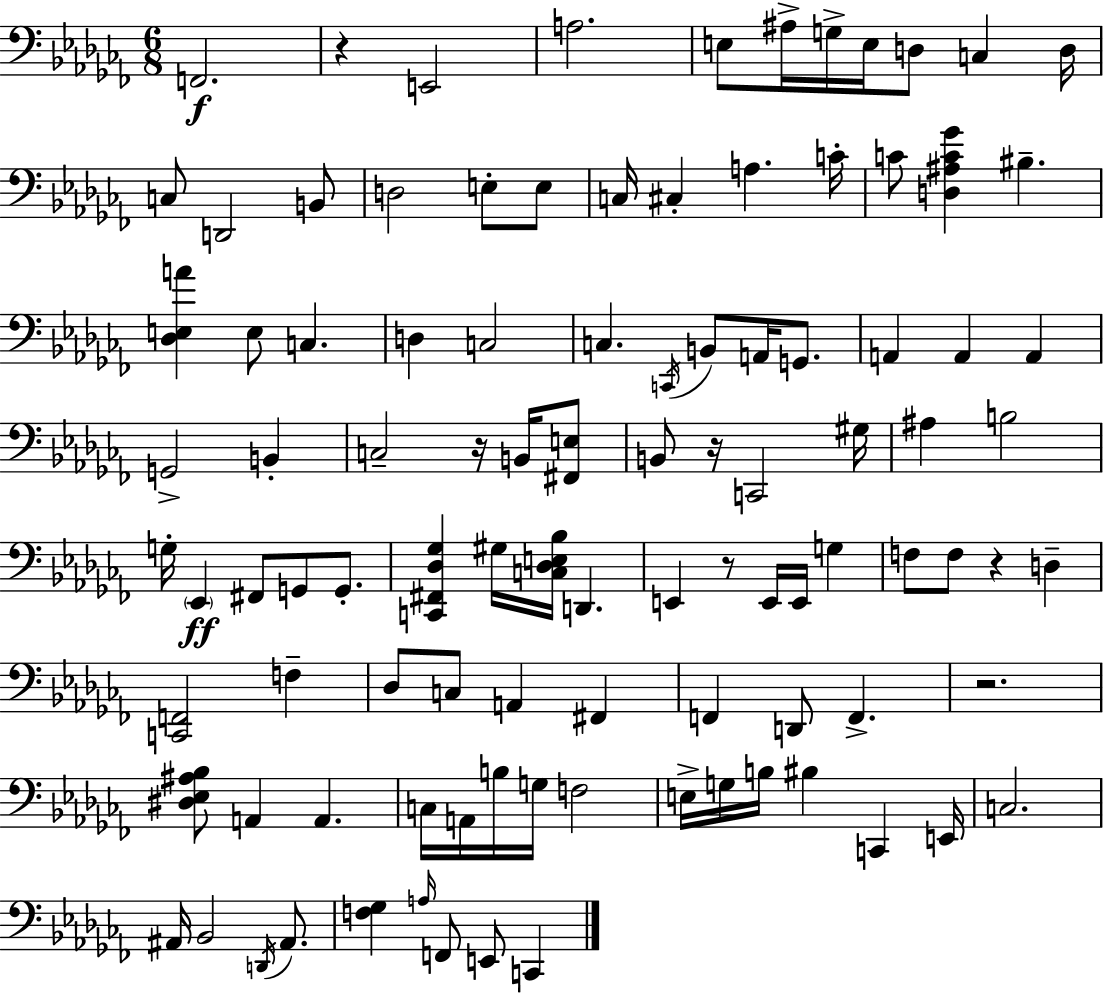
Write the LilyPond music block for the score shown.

{
  \clef bass
  \numericTimeSignature
  \time 6/8
  \key aes \minor
  f,2.\f | r4 e,2 | a2. | e8 ais16-> g16-> e16 d8 c4 d16 | \break c8 d,2 b,8 | d2 e8-. e8 | c16 cis4-. a4. c'16-. | c'8 <d ais c' ges'>4 bis4.-- | \break <des e a'>4 e8 c4. | d4 c2 | c4. \acciaccatura { c,16 } b,8 a,16 g,8. | a,4 a,4 a,4 | \break g,2-> b,4-. | c2-- r16 b,16 <fis, e>8 | b,8 r16 c,2 gis16 | ais4 b2 | \break g16-. \parenthesize ees,4\ff fis,8 g,8 g,8.-. | <c, fis, des ges>4 gis16 <c des e bes>16 d,4. | e,4 r8 e,16 e,16 g4 | f8 f8 r4 d4-- | \break <c, f,>2 f4-- | des8 c8 a,4 fis,4 | f,4 d,8 f,4.-> | r2. | \break <dis ees ais bes>8 a,4 a,4. | c16 a,16 b16 g16 f2 | e16-> g16 b16 bis4 c,4 e,16 | c2. | \break ais,16 bes,2 \acciaccatura { d,16 } ais,8. | <f ges>4 \grace { a16 } f,8 e,8 c,4 | \bar "|."
}